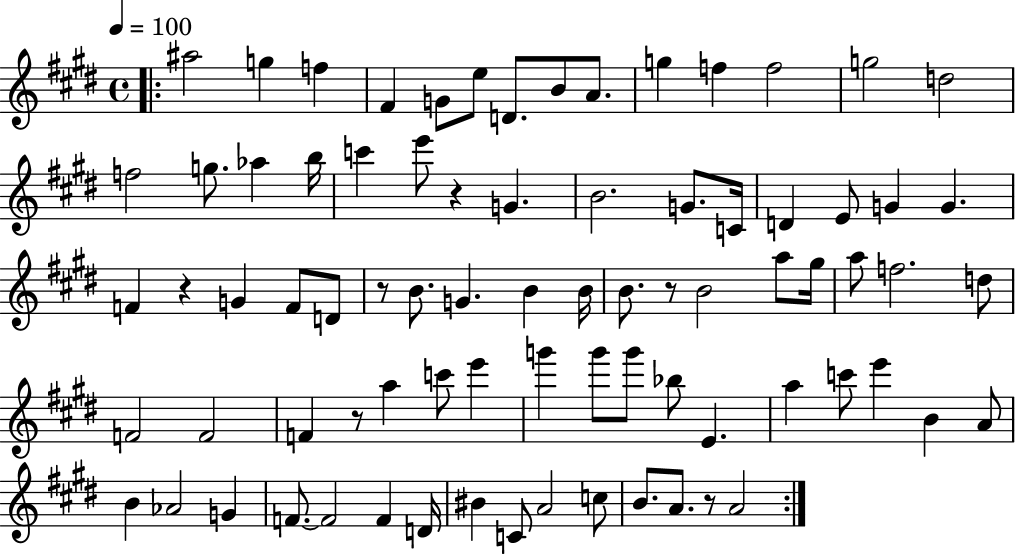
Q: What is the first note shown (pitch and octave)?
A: A#5